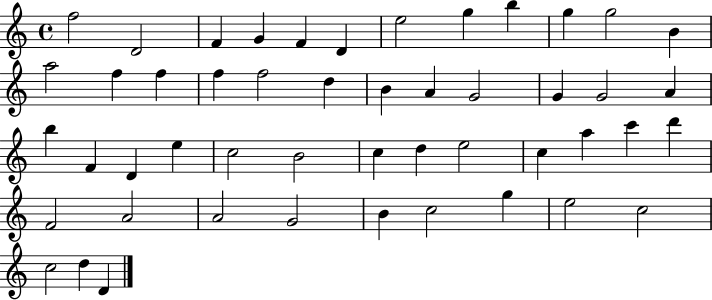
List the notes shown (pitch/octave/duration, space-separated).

F5/h D4/h F4/q G4/q F4/q D4/q E5/h G5/q B5/q G5/q G5/h B4/q A5/h F5/q F5/q F5/q F5/h D5/q B4/q A4/q G4/h G4/q G4/h A4/q B5/q F4/q D4/q E5/q C5/h B4/h C5/q D5/q E5/h C5/q A5/q C6/q D6/q F4/h A4/h A4/h G4/h B4/q C5/h G5/q E5/h C5/h C5/h D5/q D4/q